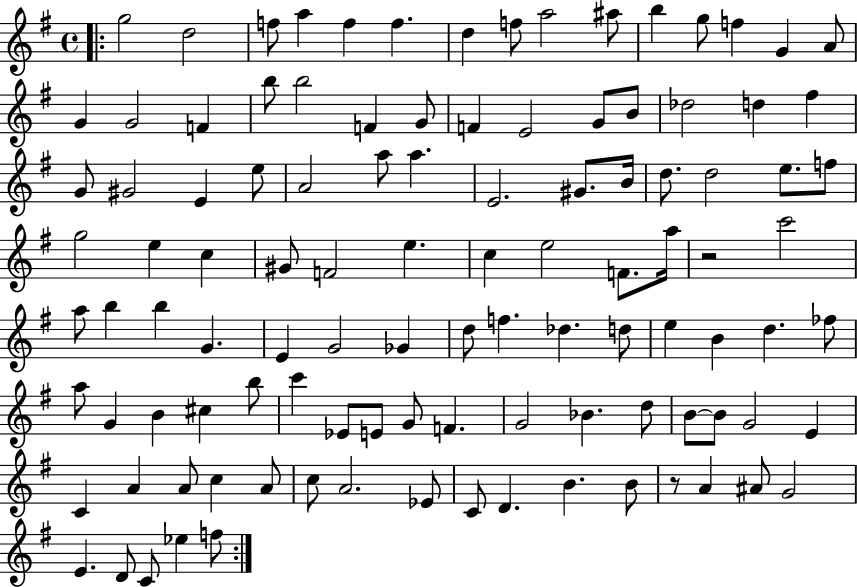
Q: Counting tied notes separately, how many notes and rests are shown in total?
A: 108